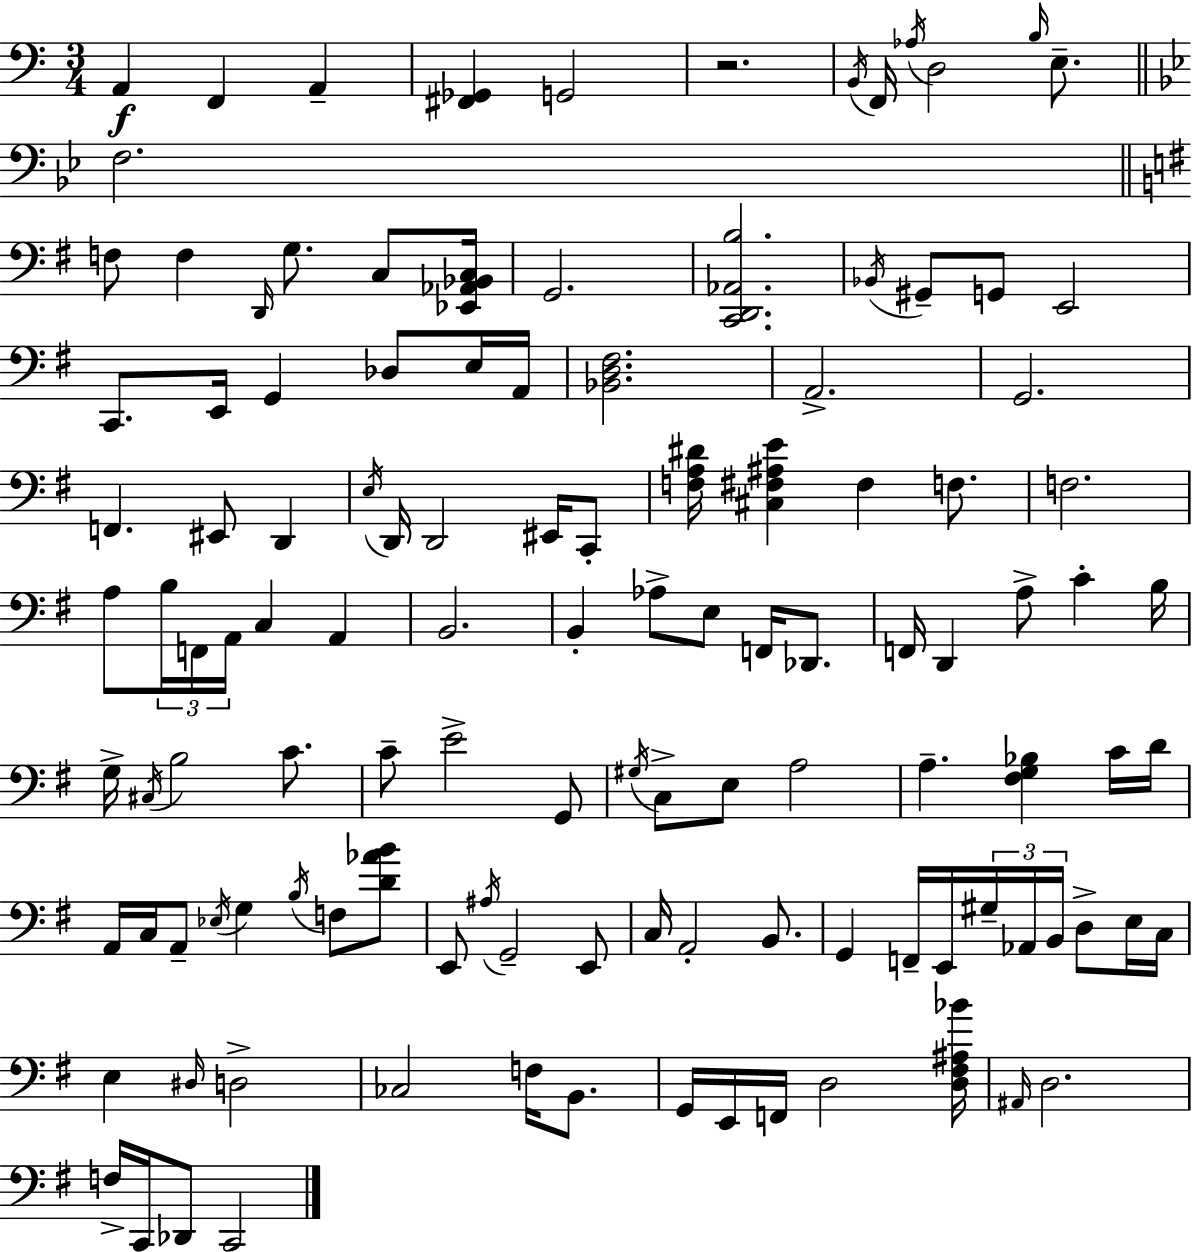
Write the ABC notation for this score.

X:1
T:
M:3/4
L:1/8
K:C clef=bass
!f!A,,2 F,,2 !tenuto!A,,2 | [^F,,_G,,]2 =G,,4 | z6 | {/B,,/2} F,,/2 {/_A,/2} D,4 {B,/2} !tenuto!E,3/2 ||
K:Bb clef=bass
F,6 ||
K:G clef=bass
=F, =F,2 {D,,/2} G,3/2 C, [_E,,_A,,_B,,C,]/2 | G,,6 | [C,,D,,_A,,B,]6 | {/_B,,/2} !tenuto!^G,, =G,, E,,4 |
C,,3/2 E,,/2 G,,2 _D, E,/2 A,,/2 | [_B,,D,F,]6 | !accent!A,,6 | G,,6 |
=F,,3 ^E,, D,,2 | {/E,/2} D,,/2 D,,4 ^E,,/2 .C,, | [=F,A,^D]/2 [^C,^F,^A,E]2 ^F,2 =F,3/2 | =F,6 |
A, (3B,/2 =F,,/2 A,,/2 C,2 A,,2 | B,,6 | .B,,2 !accent!_A, E, =F,,/2 _D,,3/2 | =F,,/2 D,,2 !accent!A, .C2 B,/2 |
!accent!G,/2 {/^C,/2} B,4 =C3/2 | !tenuto!C !accent!E4 G,, | {/^G,/2} !accent!C, E, A,4 | !tenuto!A,3 [F,G,_B,]2 C/2 D/2 |
A,,/2 C,/2 !tenuto!A,, {/_E,/2} G,2 {/B,/2} =F, [D_AB] | E,, {/^A,/2} !tenuto!G,,4 E,, | C,/2 .A,,4 B,,3/2 | G,,2 !tenuto!=F,,/2 E,,/2 (3!tenuto!^G,/2 _A,,/2 B,,/2 !accent!D, E,/2 C,/2 |
E,2 {^D,/2} !accent!=D,4 | _C,4 =F,/2 B,,3/2 | G,,/2 E,,/2 =F,,/2 D,4 [D,^F,^A,_B]/2 | {^A,,/2} D,6 |
!accent!=F,/2 C,,/2 _D,, C,,4 |]